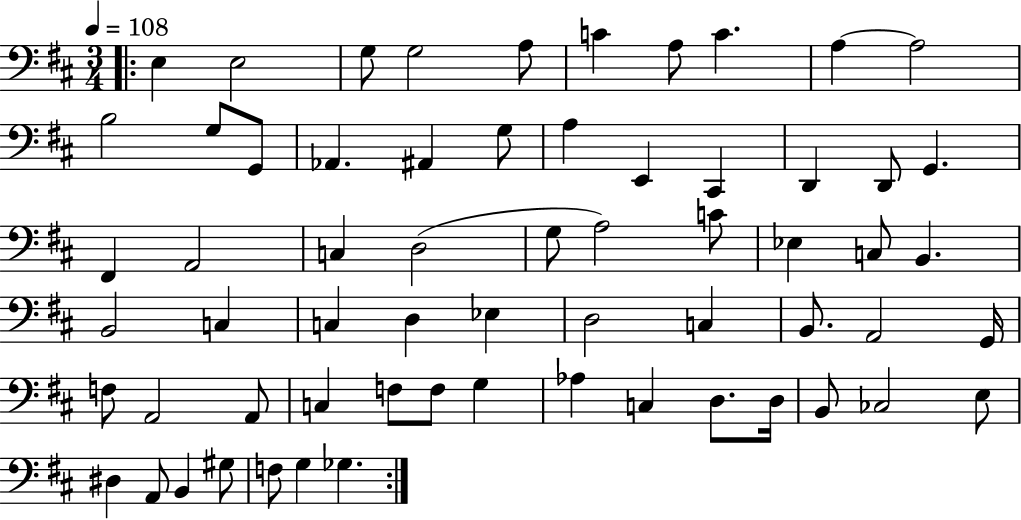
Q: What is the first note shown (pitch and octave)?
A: E3